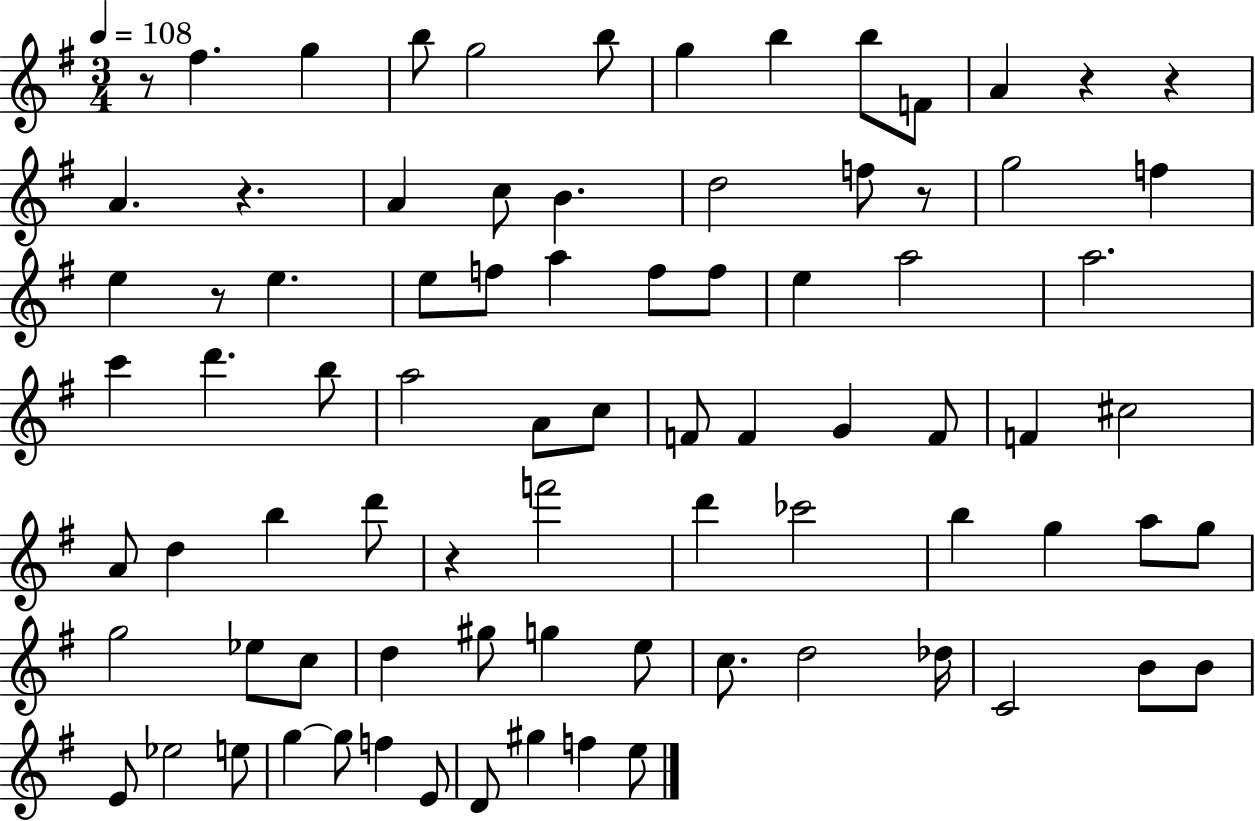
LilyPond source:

{
  \clef treble
  \numericTimeSignature
  \time 3/4
  \key g \major
  \tempo 4 = 108
  r8 fis''4. g''4 | b''8 g''2 b''8 | g''4 b''4 b''8 f'8 | a'4 r4 r4 | \break a'4. r4. | a'4 c''8 b'4. | d''2 f''8 r8 | g''2 f''4 | \break e''4 r8 e''4. | e''8 f''8 a''4 f''8 f''8 | e''4 a''2 | a''2. | \break c'''4 d'''4. b''8 | a''2 a'8 c''8 | f'8 f'4 g'4 f'8 | f'4 cis''2 | \break a'8 d''4 b''4 d'''8 | r4 f'''2 | d'''4 ces'''2 | b''4 g''4 a''8 g''8 | \break g''2 ees''8 c''8 | d''4 gis''8 g''4 e''8 | c''8. d''2 des''16 | c'2 b'8 b'8 | \break e'8 ees''2 e''8 | g''4~ g''8 f''4 e'8 | d'8 gis''4 f''4 e''8 | \bar "|."
}